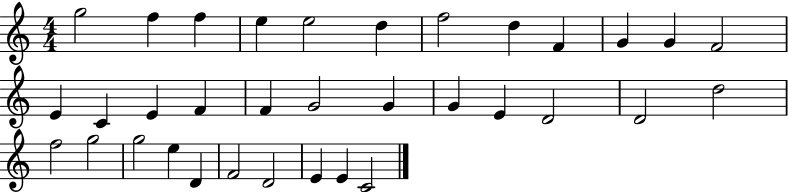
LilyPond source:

{
  \clef treble
  \numericTimeSignature
  \time 4/4
  \key c \major
  g''2 f''4 f''4 | e''4 e''2 d''4 | f''2 d''4 f'4 | g'4 g'4 f'2 | \break e'4 c'4 e'4 f'4 | f'4 g'2 g'4 | g'4 e'4 d'2 | d'2 d''2 | \break f''2 g''2 | g''2 e''4 d'4 | f'2 d'2 | e'4 e'4 c'2 | \break \bar "|."
}